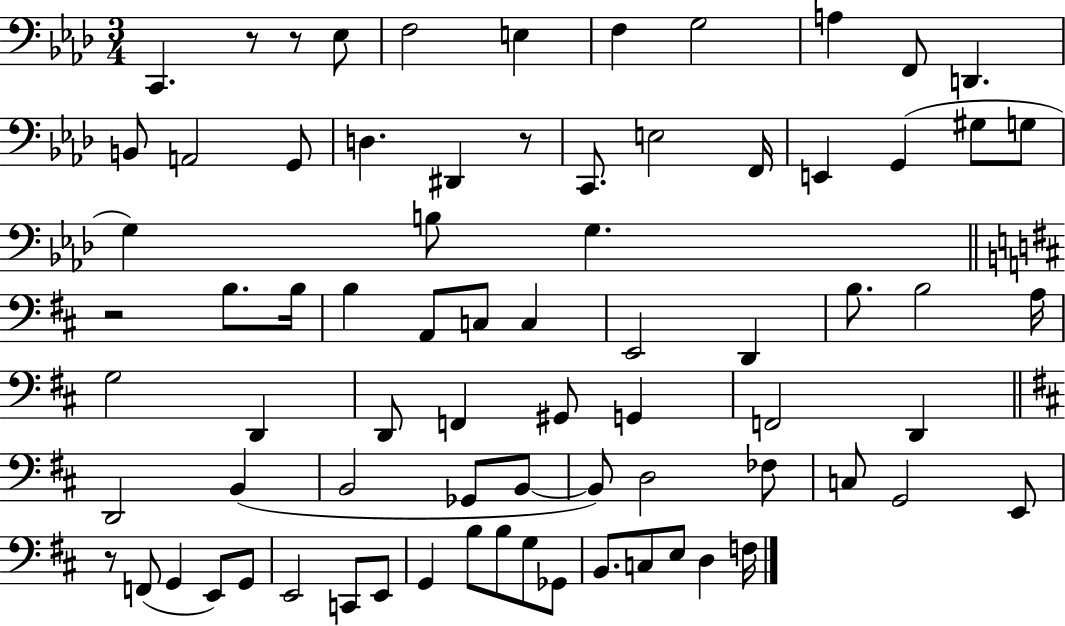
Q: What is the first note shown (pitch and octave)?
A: C2